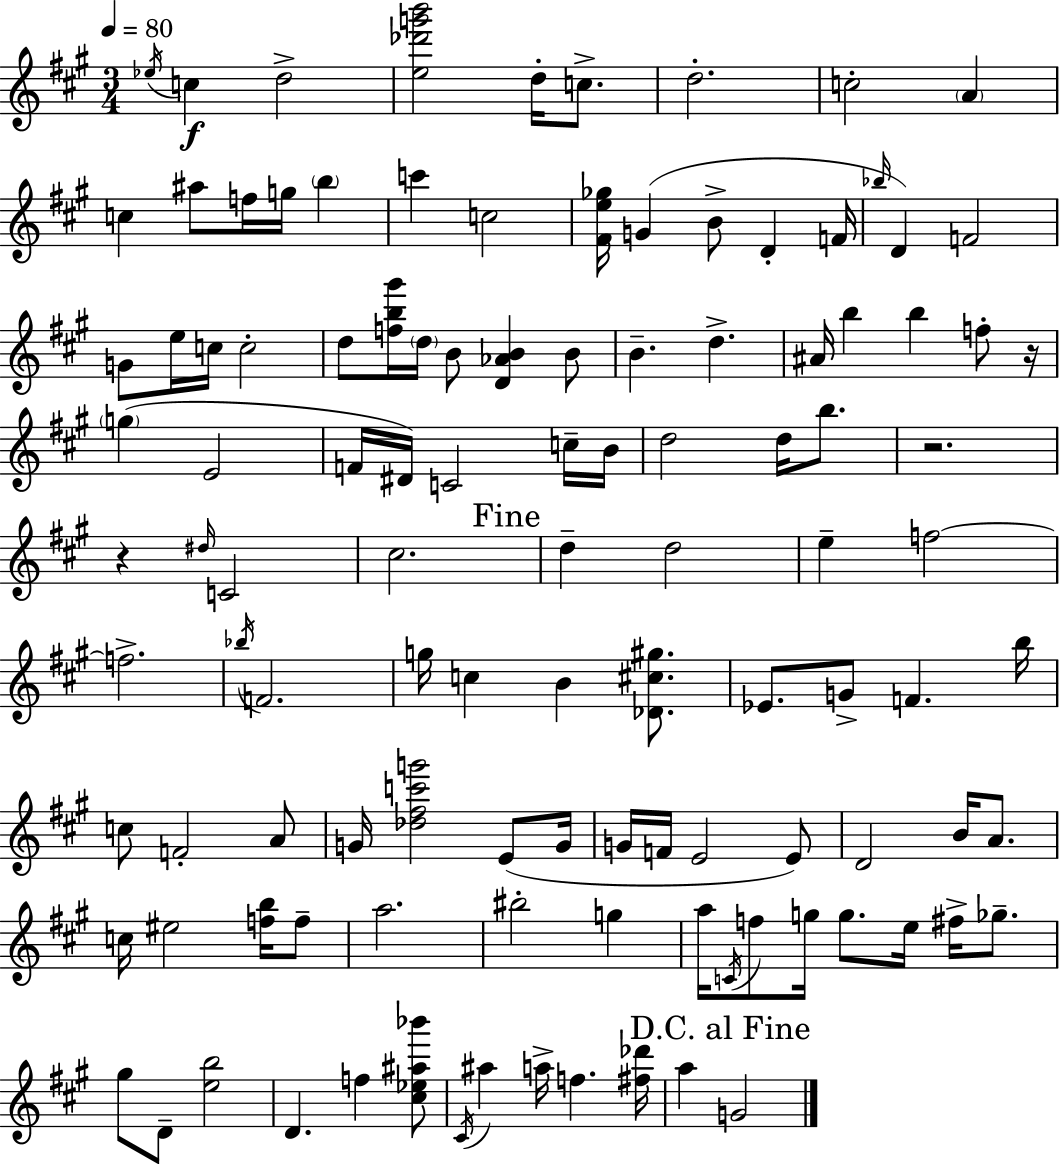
{
  \clef treble
  \numericTimeSignature
  \time 3/4
  \key a \major
  \tempo 4 = 80
  \acciaccatura { ees''16 }\f c''4 d''2-> | <e'' des''' g''' b'''>2 d''16-. c''8.-> | d''2.-. | c''2-. \parenthesize a'4 | \break c''4 ais''8 f''16 g''16 \parenthesize b''4 | c'''4 c''2 | <fis' e'' ges''>16 g'4( b'8-> d'4-. f'16 | \grace { bes''16 }) d'4 f'2 | \break g'8 e''16 c''16 c''2-. | d''8 <f'' b'' gis'''>16 \parenthesize d''16 b'8 <d' aes' b'>4 b'8 | b'4.-- d''4.-> | ais'16 b''4 b''4 f''8-. r16 | \break \parenthesize g''4( e'2 | f'16 dis'16) c'2 c''16-- b'16 | d''2 d''16 b''8. | r2. | \break r4 \grace { dis''16 } c'2 | cis''2. | \once \override Score.RehearsalMark.break-visibility = #begin-of-line-invisible \once \override Score.RehearsalMark.self-alignment-X = #RIGHT \mark "Fine" d''4-- d''2 | e''4-- f''2~ | \break f''2.-> | \acciaccatura { bes''16 } f'2. | g''16 c''4 b'4 <des' cis'' gis''>8. | ees'8. g'8-> f'4. b''16 | \break c''8 f'2-. a'8 | g'16 <des'' fis'' c''' g'''>2 e'8( g'16 | g'16 f'16 e'2 e'8) | d'2 b'16 a'8. | \break c''16 eis''2 <f'' b''>16 f''8-- | a''2. | bis''2-. g''4 | a''16 \acciaccatura { c'16 } f''8 g''16 g''8. e''16 fis''16-> ges''8.-- | \break gis''8 d'8-- <e'' b''>2 | d'4. f''4 <cis'' ees'' ais'' bes'''>8 | \acciaccatura { cis'16 } ais''4 a''16-> f''4. <fis'' des'''>16 | a''4 g'2 | \break \once \override Score.RehearsalMark.break-visibility = #begin-of-line-invisible \once \override Score.RehearsalMark.self-alignment-X = #RIGHT \mark "D.C. al Fine" \bar "|."
}